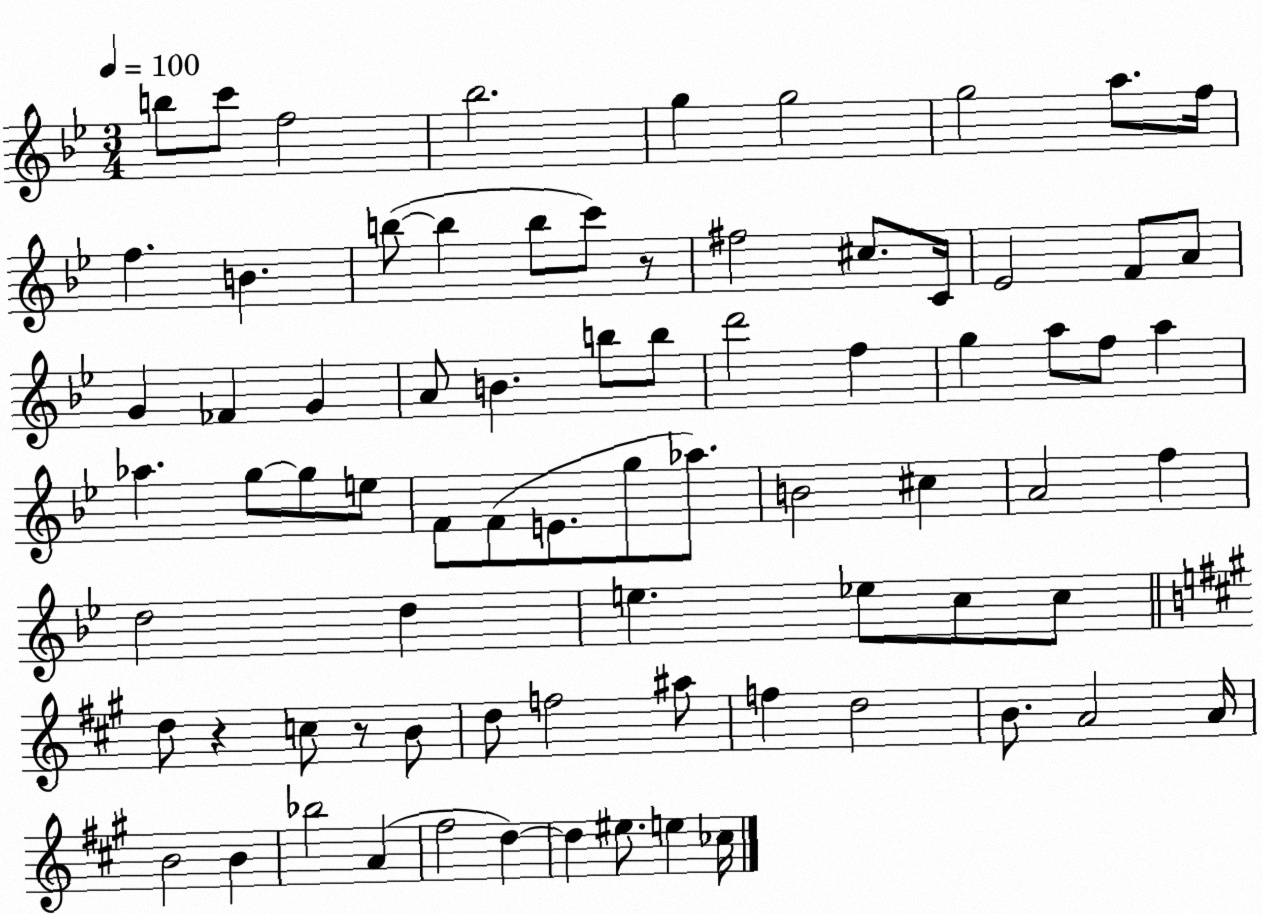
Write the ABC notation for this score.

X:1
T:
M:3/4
L:1/8
Q:1/4=100
K:Bb
=b c' f4 | b6 | g2 g4 | g4 a3/2 f/2 |
f3 =B3 | (=b- =b2 =b c') z | ^f4 ^c3/2 =C/2 | E4 F A |
G2 _F2 G2 | A =B3 =b =b | d'4 f2 | g2 a f a2 |
_a3 g- g =e | F (F =E3/2 g _a3/2) | =B4 ^c2 | A4 f2 |
d4 d2 | =e3 _e c c ||
K:A
d z2 =c z B | d =f4 ^a | =f2 d4 | B3/2 A4 A/2 |
B4 B2 | _b4 (A2 | f4 d2-) | d2 ^e3/2 =e2 _c/2 |]